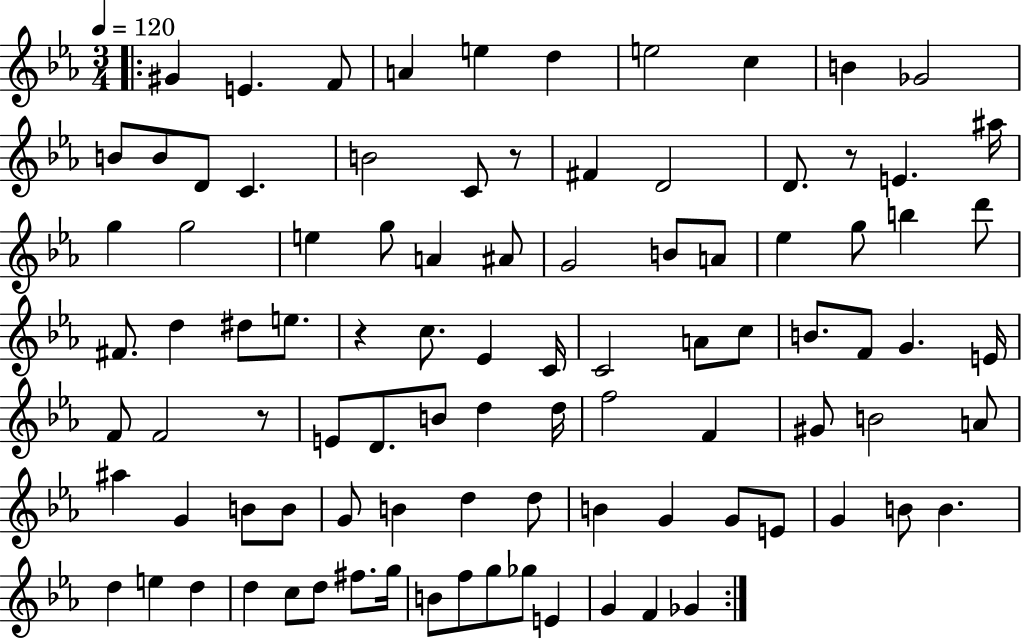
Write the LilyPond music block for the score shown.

{
  \clef treble
  \numericTimeSignature
  \time 3/4
  \key ees \major
  \tempo 4 = 120
  \repeat volta 2 { \bar ".|:" gis'4 e'4. f'8 | a'4 e''4 d''4 | e''2 c''4 | b'4 ges'2 | \break b'8 b'8 d'8 c'4. | b'2 c'8 r8 | fis'4 d'2 | d'8. r8 e'4. ais''16 | \break g''4 g''2 | e''4 g''8 a'4 ais'8 | g'2 b'8 a'8 | ees''4 g''8 b''4 d'''8 | \break fis'8. d''4 dis''8 e''8. | r4 c''8. ees'4 c'16 | c'2 a'8 c''8 | b'8. f'8 g'4. e'16 | \break f'8 f'2 r8 | e'8 d'8. b'8 d''4 d''16 | f''2 f'4 | gis'8 b'2 a'8 | \break ais''4 g'4 b'8 b'8 | g'8 b'4 d''4 d''8 | b'4 g'4 g'8 e'8 | g'4 b'8 b'4. | \break d''4 e''4 d''4 | d''4 c''8 d''8 fis''8. g''16 | b'8 f''8 g''8 ges''8 e'4 | g'4 f'4 ges'4 | \break }
}